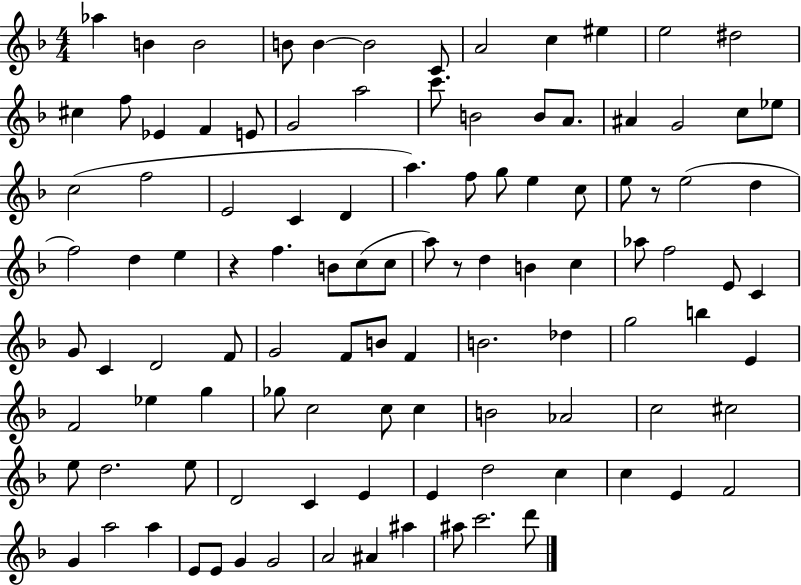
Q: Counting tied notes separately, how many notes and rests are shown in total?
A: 107